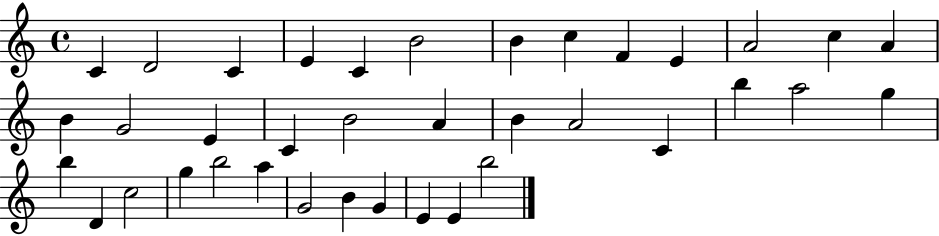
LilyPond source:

{
  \clef treble
  \time 4/4
  \defaultTimeSignature
  \key c \major
  c'4 d'2 c'4 | e'4 c'4 b'2 | b'4 c''4 f'4 e'4 | a'2 c''4 a'4 | \break b'4 g'2 e'4 | c'4 b'2 a'4 | b'4 a'2 c'4 | b''4 a''2 g''4 | \break b''4 d'4 c''2 | g''4 b''2 a''4 | g'2 b'4 g'4 | e'4 e'4 b''2 | \break \bar "|."
}